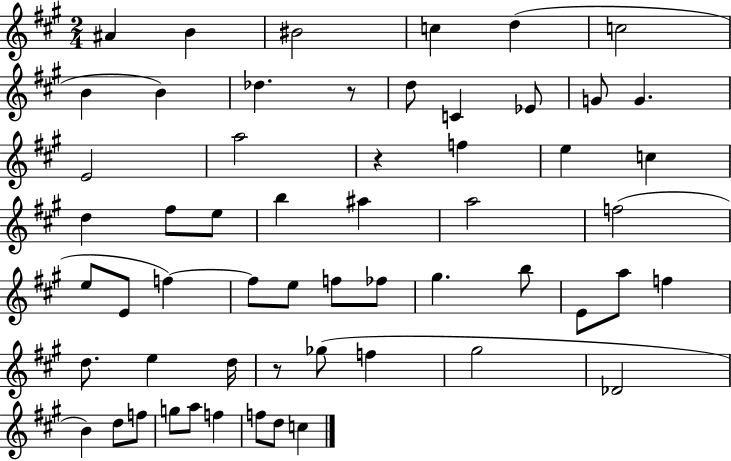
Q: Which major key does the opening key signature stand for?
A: A major